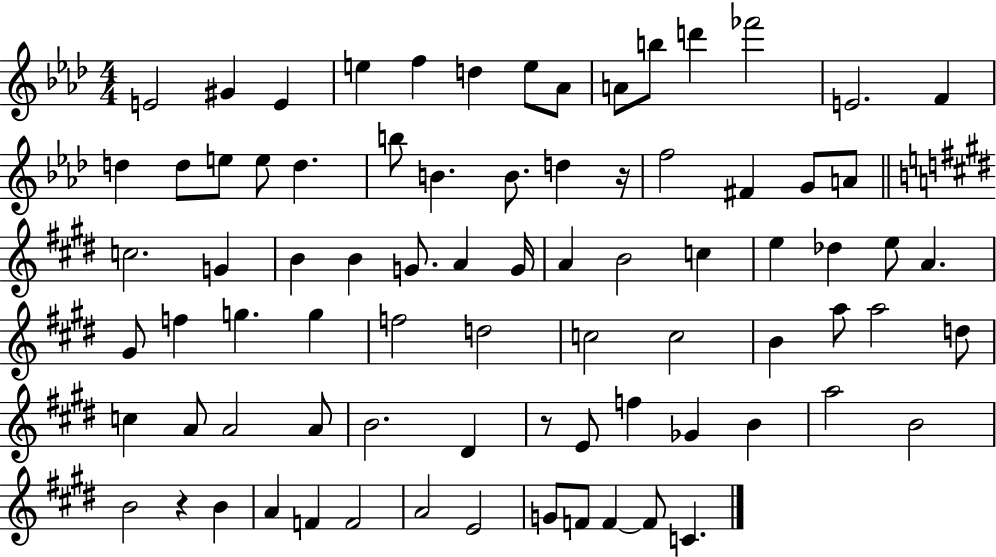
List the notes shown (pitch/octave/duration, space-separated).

E4/h G#4/q E4/q E5/q F5/q D5/q E5/e Ab4/e A4/e B5/e D6/q Fb6/h E4/h. F4/q D5/q D5/e E5/e E5/e D5/q. B5/e B4/q. B4/e. D5/q R/s F5/h F#4/q G4/e A4/e C5/h. G4/q B4/q B4/q G4/e. A4/q G4/s A4/q B4/h C5/q E5/q Db5/q E5/e A4/q. G#4/e F5/q G5/q. G5/q F5/h D5/h C5/h C5/h B4/q A5/e A5/h D5/e C5/q A4/e A4/h A4/e B4/h. D#4/q R/e E4/e F5/q Gb4/q B4/q A5/h B4/h B4/h R/q B4/q A4/q F4/q F4/h A4/h E4/h G4/e F4/e F4/q F4/e C4/q.